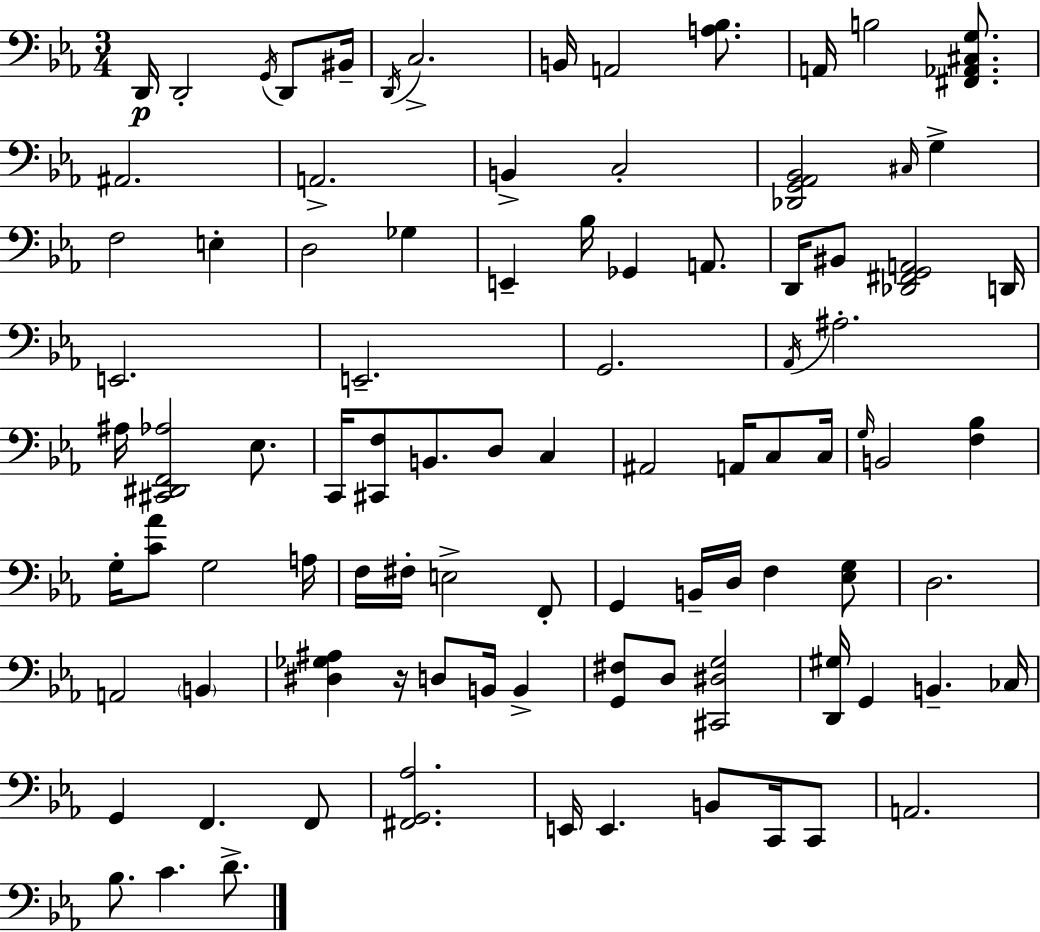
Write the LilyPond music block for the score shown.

{
  \clef bass
  \numericTimeSignature
  \time 3/4
  \key ees \major
  d,16\p d,2-. \acciaccatura { g,16 } d,8 bis,16-- | \acciaccatura { d,16 } c2.-> | b,16 a,2 <a bes>8. | a,16 b2 <fis, aes, cis g>8. | \break ais,2. | a,2.-> | b,4-> c2-. | <des, g, aes, bes,>2 \grace { cis16 } g4-> | \break f2 e4-. | d2 ges4 | e,4-- bes16 ges,4 a,8. | d,16 bis,8 <des, fis, g, a,>2 d,16 | \break e,2. | e,2.-- | g,2. | \acciaccatura { aes,16 } ais2.-. | \break ais16 <cis, dis, f, aes>2 ees8. | c,16 <cis, f>8 b,8. d8 c4 | ais,2 a,16 c8 c16 | \grace { g16 } b,2 <f bes>4 | \break g16-. <c' aes'>8 g2 a16 | f16 fis16-. e2-> f,8-. | g,4 b,16-- d16 f4 <ees g>8 | d2. | \break a,2 \parenthesize b,4 | <dis ges ais>4 r16 d8 b,16 b,4-> | <g, fis>8 d8 <cis, dis g>2 | <d, gis>16 g,4 b,4.-- ces16 | \break g,4 f,4. f,8 | <fis, g, aes>2. | e,16 e,4. b,8 c,16 c,8 | a,2. | \break bes8. c'4. d'8.-> | \bar "|."
}